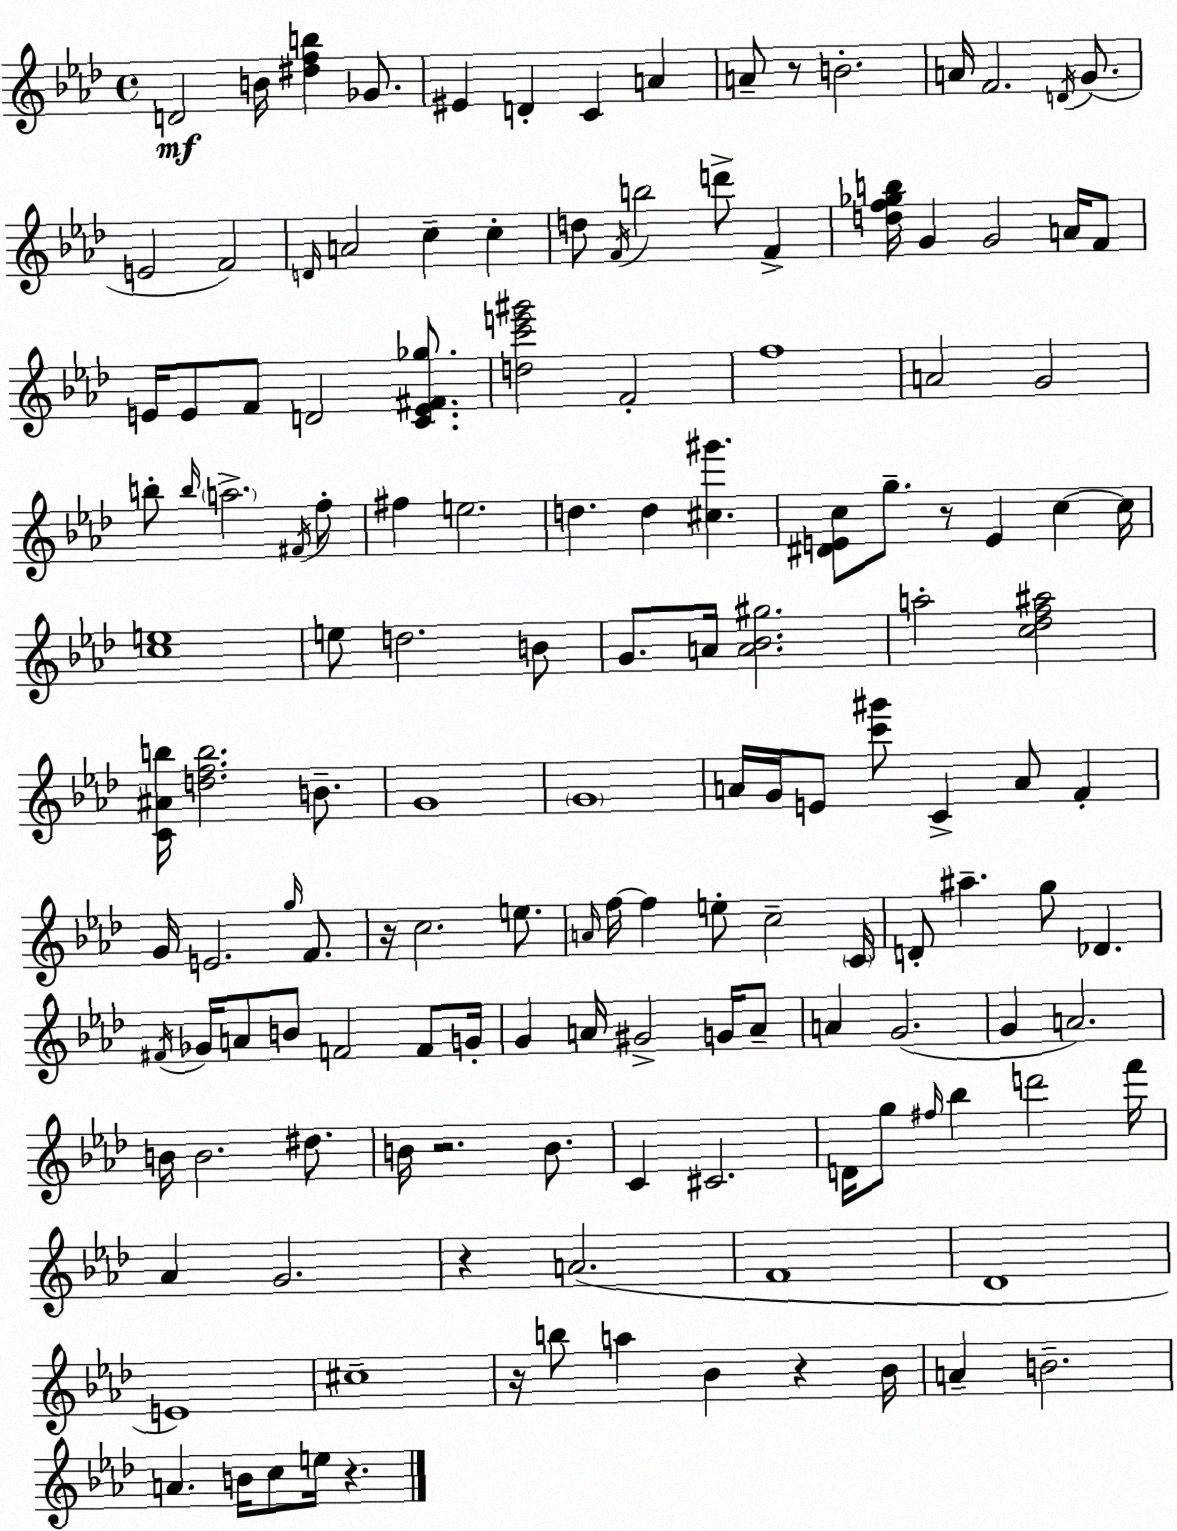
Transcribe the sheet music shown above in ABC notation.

X:1
T:
M:C
L:1/8
K:Fm
!mf!=D4 =B/2 [^df=b]2 _G3/2 | ^E2 .=D2 C2 =A2 | !tenuto!=A z .=B6 | =A/2 F6 {/=D/2} (G3/2 |
=E4 F4) | {=D/2} =A4 !tenuto!c2 .c2 | =d {/F/2} =b4 !accent!=d' !accent!F2 | [=df_g=b]/2 =G2 =G4 =A/2 F |
=E/2 =E F =D4 [C=E^F_g]3/2 | [=dc'=e'^g']4 .F4 | f8 | =A4 G4 |
.=b {=b/2} !accent!=a6 {/^F/2} .=f | ^f2 =e6 | =d3 =d2 [^c^g']3 | [^D=Ec] !tenuto!g3/2 z =E2 c2- c/2 |
[c=e]8 | =e =d6 =B | G3/2 =A/2 [=AB^g]6 | .=a4 [cdf^a]4 |
[C^A=b]/2 [=df=b]6 !tenuto!=B3/2 | G8 | G8 | =A/2 G/2 =E [c'^g'] !accent!C2 =A .F2 |
G/2 =E6 {g/2} F3/2 | z/2 c6 =e3/2 | {=A/2} f/2- f2 .=e !tenuto!c4 C/2 | .=D !tenuto!^a3 g _D3 |
{/^F/2} _G/2 =A =B =F4 =F .=G/2 | G2 =A/2 !accent!^G4 =G/2 !tenuto!=A | =A2 (G6 | G2 =A6) |
=B/2 =B6 ^d3/2 | =B/2 z6 =B3/2 | C2 ^C6 | =D/2 g {^f/2} b2 =d'4 =f'/2 |
A2 G6 | z2 (=A6 | F8 | D8 |
=E8) | !tenuto!^c8 | z/2 =b =a2 _B2 z2 _B/2 | !tenuto!=A2 !tenuto!=B6 |
=A3 =B/2 c =e/2 z3 |]